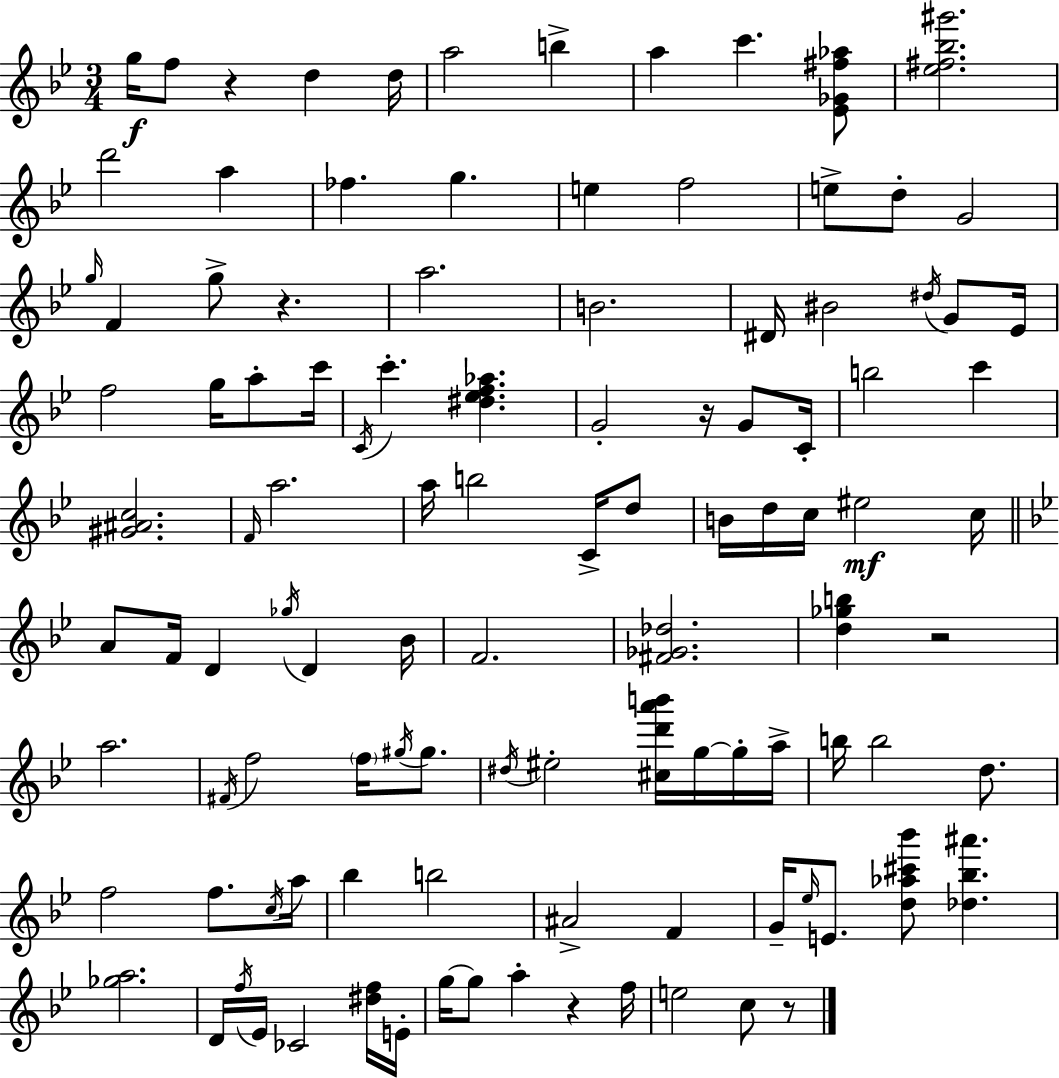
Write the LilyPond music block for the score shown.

{
  \clef treble
  \numericTimeSignature
  \time 3/4
  \key g \minor
  g''16\f f''8 r4 d''4 d''16 | a''2 b''4-> | a''4 c'''4. <ees' ges' fis'' aes''>8 | <ees'' fis'' bes'' gis'''>2. | \break d'''2 a''4 | fes''4. g''4. | e''4 f''2 | e''8-> d''8-. g'2 | \break \grace { g''16 } f'4 g''8-> r4. | a''2. | b'2. | dis'16 bis'2 \acciaccatura { dis''16 } g'8 ees'16 | \break f''2 g''16 a''8-. c'''16 | \acciaccatura { c'16 } c'''4.-. <dis'' ees'' f'' aes''>4. | g'2-. r16 g'8 c'16-. | b''2 c'''4 | \break <gis' ais' c''>2. | \grace { f'16 } a''2. | a''16 b''2 c'16-> d''8 | b'16 d''16 c''16 eis''2\mf c''16 | \break \bar "||" \break \key bes \major a'8 f'16 d'4 \acciaccatura { ges''16 } d'4 bes'16 | f'2. | <fis' ges' des''>2. | <d'' ges'' b''>4 r2 | \break a''2. | \acciaccatura { fis'16 } f''2 \parenthesize f''16 \acciaccatura { gis''16 } gis''8. | \acciaccatura { dis''16 } eis''2-. <cis'' d''' a''' b'''>16 g''16~ g''16-. a''16-> | b''16 b''2 d''8. | \break f''2 f''8. \acciaccatura { c''16 } a''16 | bes''4 b''2 | ais'2-> f'4 | g'16-- \grace { ees''16 } e'8. <d'' aes'' cis''' bes'''>8 <des'' bes'' ais'''>4. | \break <ges'' a''>2. | d'16 \acciaccatura { f''16 } ees'16 ces'2 <dis'' f''>16 e'16-. | g''16~ g''8 a''4-. r4 f''16 | e''2 c''8 r8 | \break \bar "|."
}